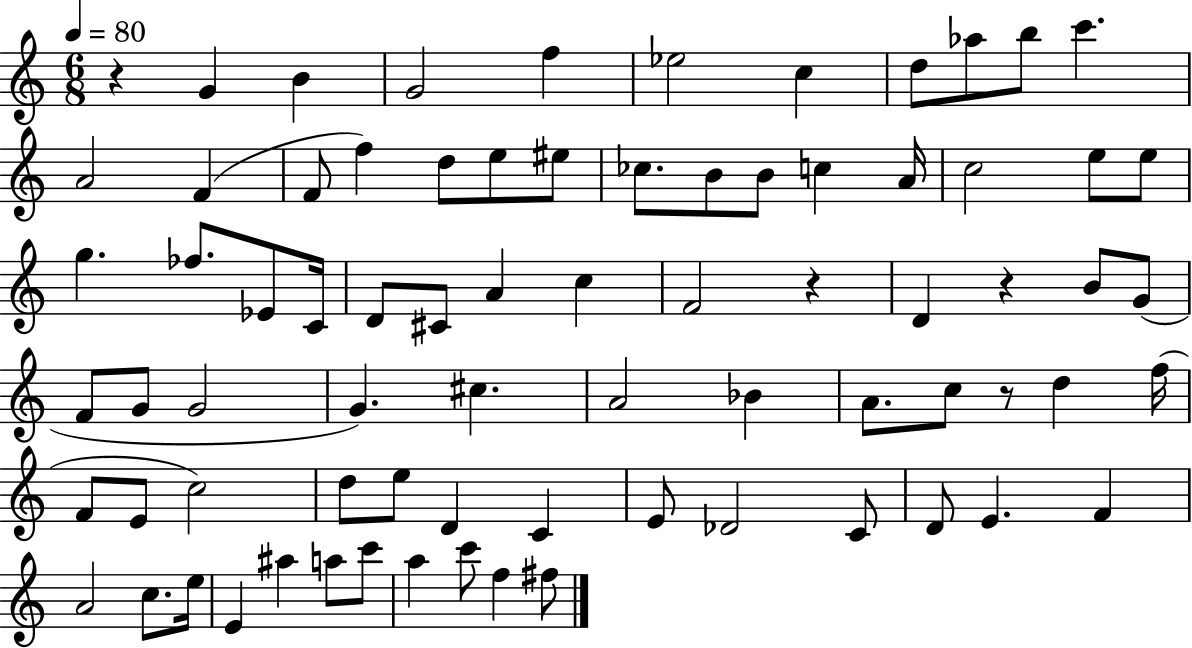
{
  \clef treble
  \numericTimeSignature
  \time 6/8
  \key c \major
  \tempo 4 = 80
  r4 g'4 b'4 | g'2 f''4 | ees''2 c''4 | d''8 aes''8 b''8 c'''4. | \break a'2 f'4( | f'8 f''4) d''8 e''8 eis''8 | ces''8. b'8 b'8 c''4 a'16 | c''2 e''8 e''8 | \break g''4. fes''8. ees'8 c'16 | d'8 cis'8 a'4 c''4 | f'2 r4 | d'4 r4 b'8 g'8( | \break f'8 g'8 g'2 | g'4.) cis''4. | a'2 bes'4 | a'8. c''8 r8 d''4 f''16( | \break f'8 e'8 c''2) | d''8 e''8 d'4 c'4 | e'8 des'2 c'8 | d'8 e'4. f'4 | \break a'2 c''8. e''16 | e'4 ais''4 a''8 c'''8 | a''4 c'''8 f''4 fis''8 | \bar "|."
}